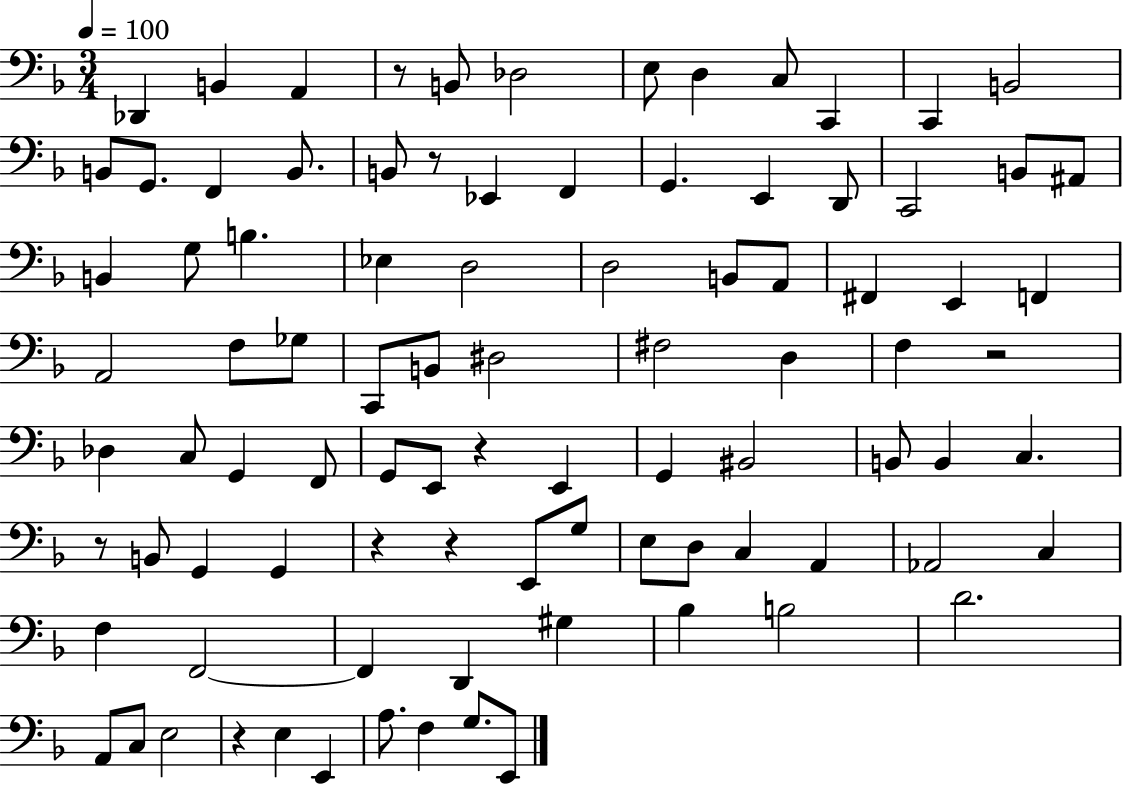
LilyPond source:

{
  \clef bass
  \numericTimeSignature
  \time 3/4
  \key f \major
  \tempo 4 = 100
  des,4 b,4 a,4 | r8 b,8 des2 | e8 d4 c8 c,4 | c,4 b,2 | \break b,8 g,8. f,4 b,8. | b,8 r8 ees,4 f,4 | g,4. e,4 d,8 | c,2 b,8 ais,8 | \break b,4 g8 b4. | ees4 d2 | d2 b,8 a,8 | fis,4 e,4 f,4 | \break a,2 f8 ges8 | c,8 b,8 dis2 | fis2 d4 | f4 r2 | \break des4 c8 g,4 f,8 | g,8 e,8 r4 e,4 | g,4 bis,2 | b,8 b,4 c4. | \break r8 b,8 g,4 g,4 | r4 r4 e,8 g8 | e8 d8 c4 a,4 | aes,2 c4 | \break f4 f,2~ | f,4 d,4 gis4 | bes4 b2 | d'2. | \break a,8 c8 e2 | r4 e4 e,4 | a8. f4 g8. e,8 | \bar "|."
}